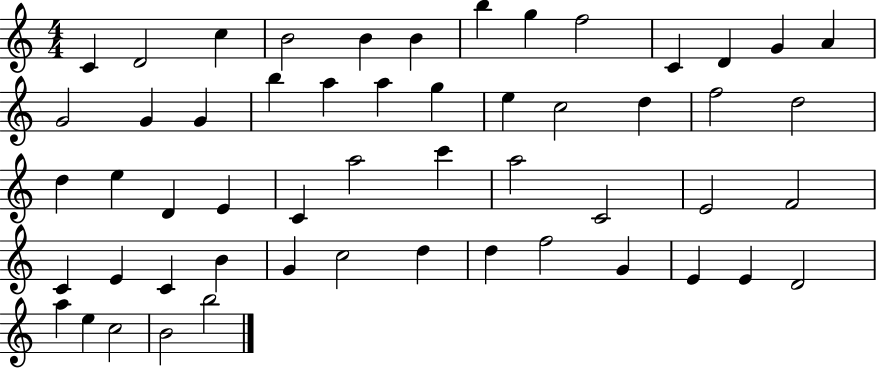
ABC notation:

X:1
T:
M:4/4
L:1/8
K:C
C2 D4 c2 | B4 B2 B2 | b2 g2 f4 | C2 D2 G2 A2 |
G4 G2 G2 | b2 a2 a2 g2 | e2 c4 d2 | f4 d4 |
d2 e2 D2 E2 | C2 a4 c'2 | a4 C4 | E4 F4 |
C2 E2 C2 B2 | G2 c4 d2 | d2 f4 G2 | E2 E2 D4 |
a2 e2 c4 | B4 b4 |]